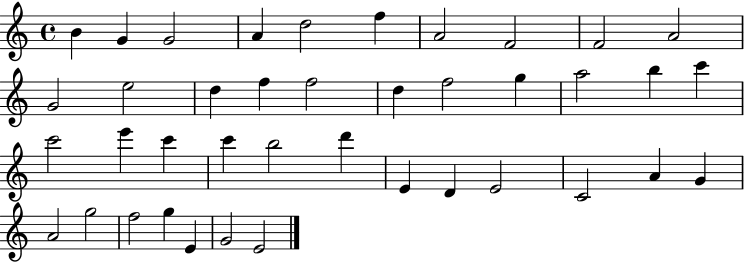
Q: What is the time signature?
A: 4/4